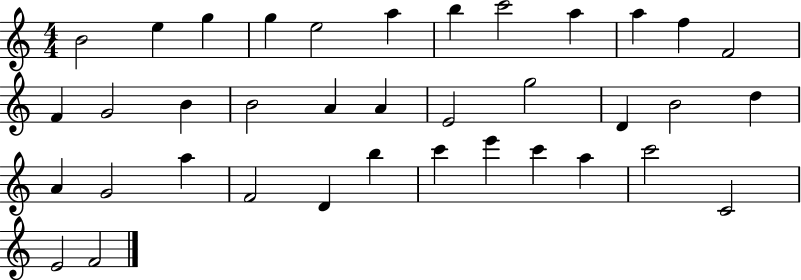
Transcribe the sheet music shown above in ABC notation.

X:1
T:
M:4/4
L:1/8
K:C
B4 e2 g2 | g2 e4 a2 | b2 c'4 a2 | a2 f2 F4 |
F2 G4 B2 | B4 A2 A2 | E4 g4 | D2 B4 d2 |
A2 G4 a2 | F4 D2 b2 | c'2 e'2 c'2 a2 | c'4 C4 |
E4 F4 |]